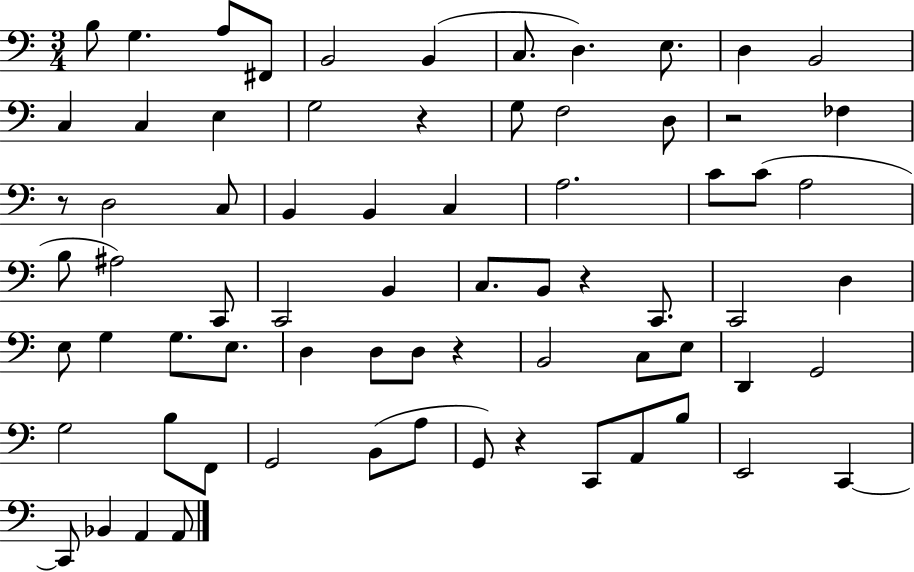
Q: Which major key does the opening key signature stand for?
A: C major